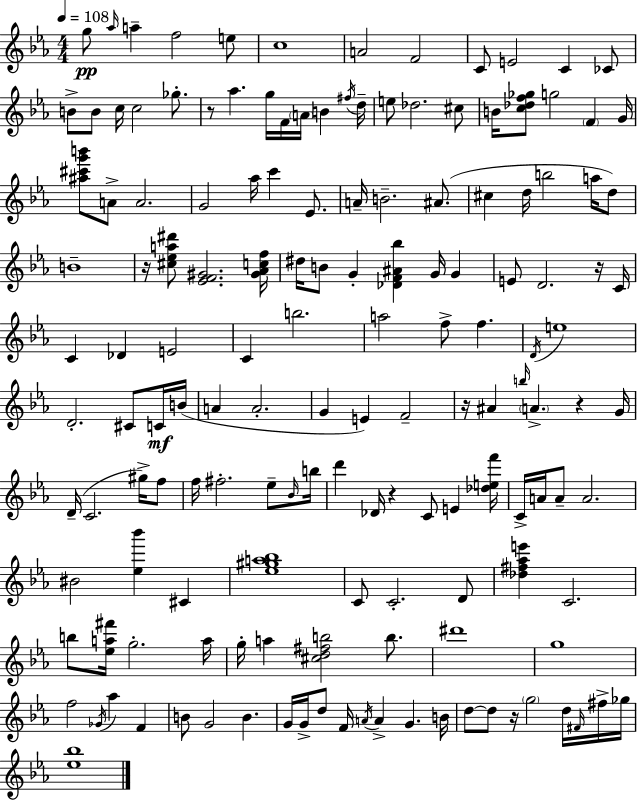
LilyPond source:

{
  \clef treble
  \numericTimeSignature
  \time 4/4
  \key ees \major
  \tempo 4 = 108
  g''8\pp \grace { aes''16 } a''4-- f''2 e''8 | c''1 | a'2 f'2 | c'8 e'2 c'4 ces'8 | \break b'8-> b'8 c''16 c''2 ges''8.-. | r8 aes''4. g''16 f'16 \parenthesize a'16 b'4 \acciaccatura { fis''16 } d''16-- | e''8 des''2. cis''8 | b'16 <c'' des'' f'' ges''>8 g''2 \parenthesize f'4 g'16 | \break <ais'' cis''' g''' b'''>8 a'8-> a'2. | g'2 aes''16 c'''4 ees'8. | a'16-- b'2.-- ais'8.( | cis''4 d''16 b''2 a''16 d''8) | \break b'1-- | r16 <cis'' ees'' a'' dis'''>8 <ees' f' gis'>2. <gis' aes' c'' f''>16 | dis''16 b'8 g'4-. <des' f' ais' bes''>4 g'16 g'4 | e'8 d'2. r16 c'16 | \break c'4 des'4 e'2 | c'4 b''2. | a''2 f''8-> f''4. | \acciaccatura { d'16 } e''1 | \break d'2.-. cis'8 c'16\mf b'16( | a'4 a'2.-. | g'4 e'4) f'2-- | r16 ais'4 \grace { b''16 } \parenthesize a'4.-> r4 g'16 | \break d'16--( c'2. gis''16->) f''8 | f''16 fis''2.-. ees''8-- \grace { bes'16 } b''16 | d'''4 des'16 r4 c'8 e'4 <des'' e'' f'''>16 | c'16-> a'16 a'8-- a'2. | \break bis'2 <ees'' bes'''>4 cis'4 | <ees'' gis'' a'' bes''>1 | c'8 c'2.-. d'8 | <des'' fis'' aes'' e'''>4 c'2. | \break b''8 <ees'' a'' fis'''>16 g''2.-. a''16 | g''16-. a''4 <cis'' d'' fis'' b''>2 b''8. | dis'''1 | g''1 | \break f''2 \acciaccatura { ges'16 } aes''4 f'4 | b'8 g'2 b'4. | g'16 g'16-> d''8 f'16 \acciaccatura { a'16 } a'4-> g'4. b'16 | d''8~ d''8 r16 \parenthesize g''2 d''16 \grace { fis'16 } fis''16-> ges''16 | \break <ees'' bes''>1 | \bar "|."
}